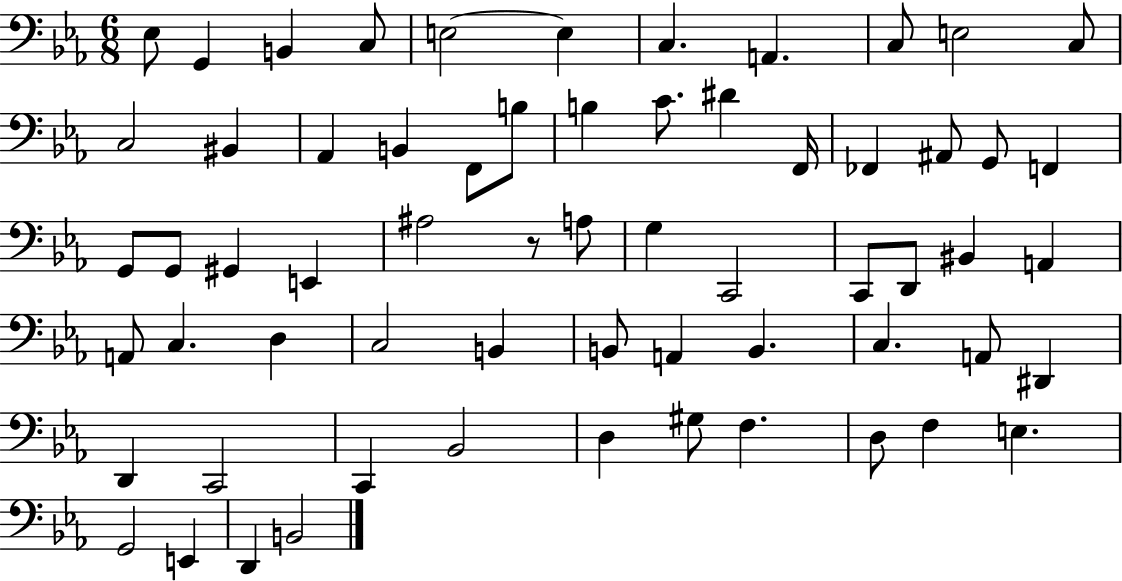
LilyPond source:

{
  \clef bass
  \numericTimeSignature
  \time 6/8
  \key ees \major
  ees8 g,4 b,4 c8 | e2~ e4 | c4. a,4. | c8 e2 c8 | \break c2 bis,4 | aes,4 b,4 f,8 b8 | b4 c'8. dis'4 f,16 | fes,4 ais,8 g,8 f,4 | \break g,8 g,8 gis,4 e,4 | ais2 r8 a8 | g4 c,2 | c,8 d,8 bis,4 a,4 | \break a,8 c4. d4 | c2 b,4 | b,8 a,4 b,4. | c4. a,8 dis,4 | \break d,4 c,2 | c,4 bes,2 | d4 gis8 f4. | d8 f4 e4. | \break g,2 e,4 | d,4 b,2 | \bar "|."
}